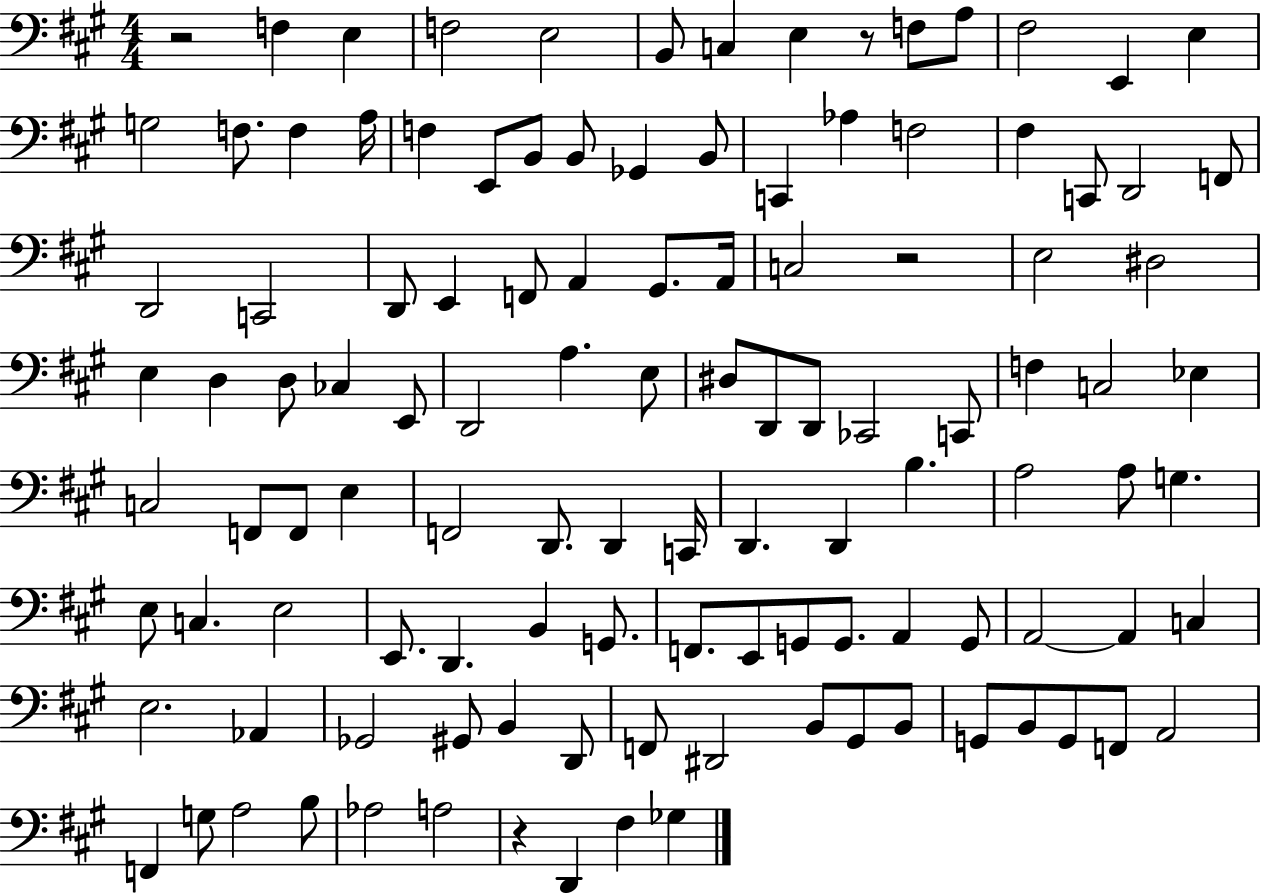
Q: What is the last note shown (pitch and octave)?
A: Gb3